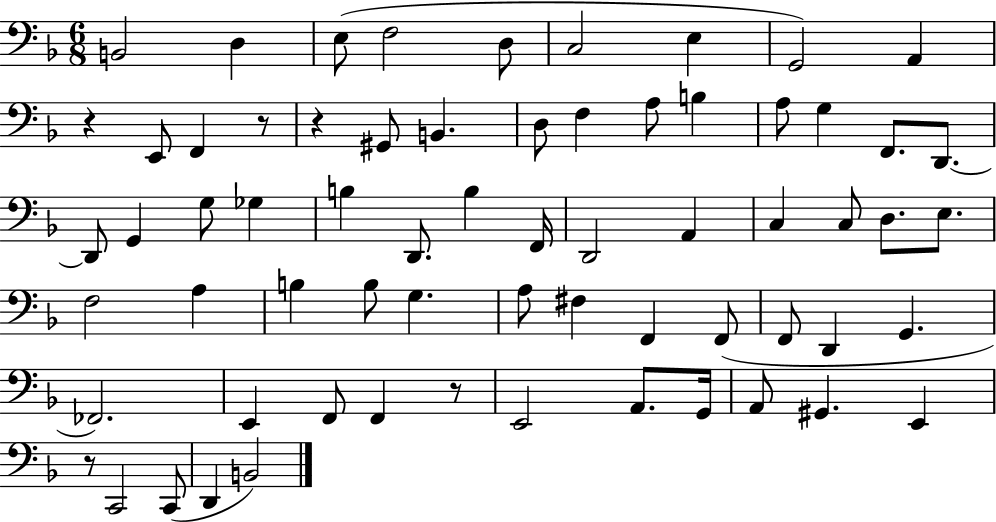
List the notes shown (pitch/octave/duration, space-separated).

B2/h D3/q E3/e F3/h D3/e C3/h E3/q G2/h A2/q R/q E2/e F2/q R/e R/q G#2/e B2/q. D3/e F3/q A3/e B3/q A3/e G3/q F2/e. D2/e. D2/e G2/q G3/e Gb3/q B3/q D2/e. B3/q F2/s D2/h A2/q C3/q C3/e D3/e. E3/e. F3/h A3/q B3/q B3/e G3/q. A3/e F#3/q F2/q F2/e F2/e D2/q G2/q. Fb2/h. E2/q F2/e F2/q R/e E2/h A2/e. G2/s A2/e G#2/q. E2/q R/e C2/h C2/e D2/q B2/h